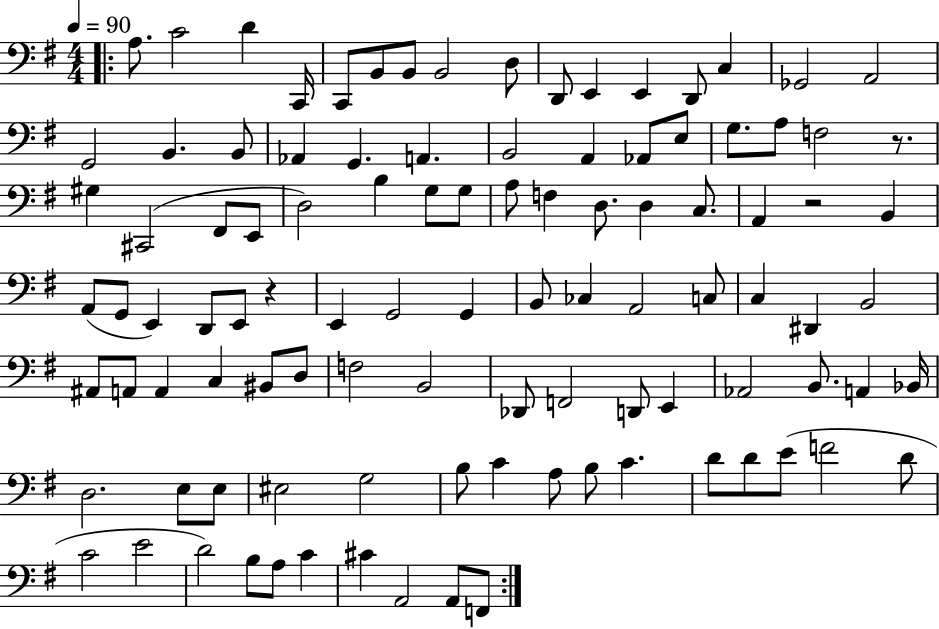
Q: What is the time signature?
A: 4/4